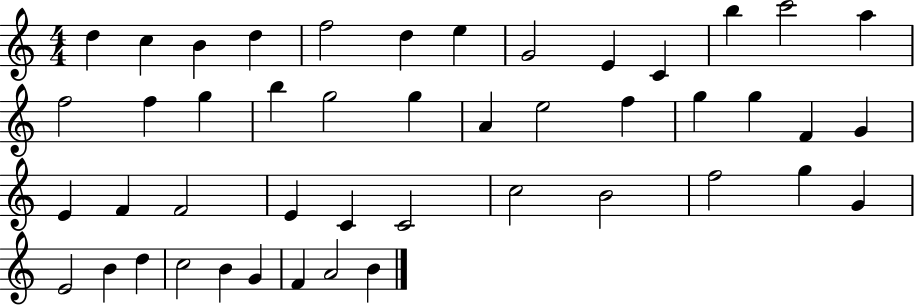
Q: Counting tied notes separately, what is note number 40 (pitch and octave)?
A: D5